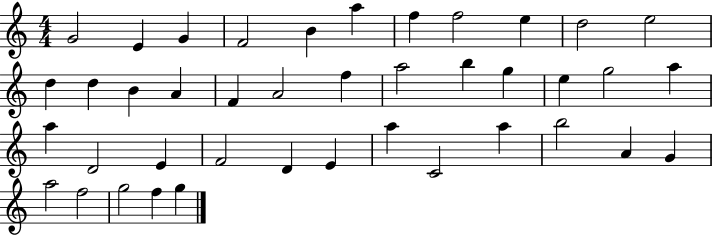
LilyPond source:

{
  \clef treble
  \numericTimeSignature
  \time 4/4
  \key c \major
  g'2 e'4 g'4 | f'2 b'4 a''4 | f''4 f''2 e''4 | d''2 e''2 | \break d''4 d''4 b'4 a'4 | f'4 a'2 f''4 | a''2 b''4 g''4 | e''4 g''2 a''4 | \break a''4 d'2 e'4 | f'2 d'4 e'4 | a''4 c'2 a''4 | b''2 a'4 g'4 | \break a''2 f''2 | g''2 f''4 g''4 | \bar "|."
}